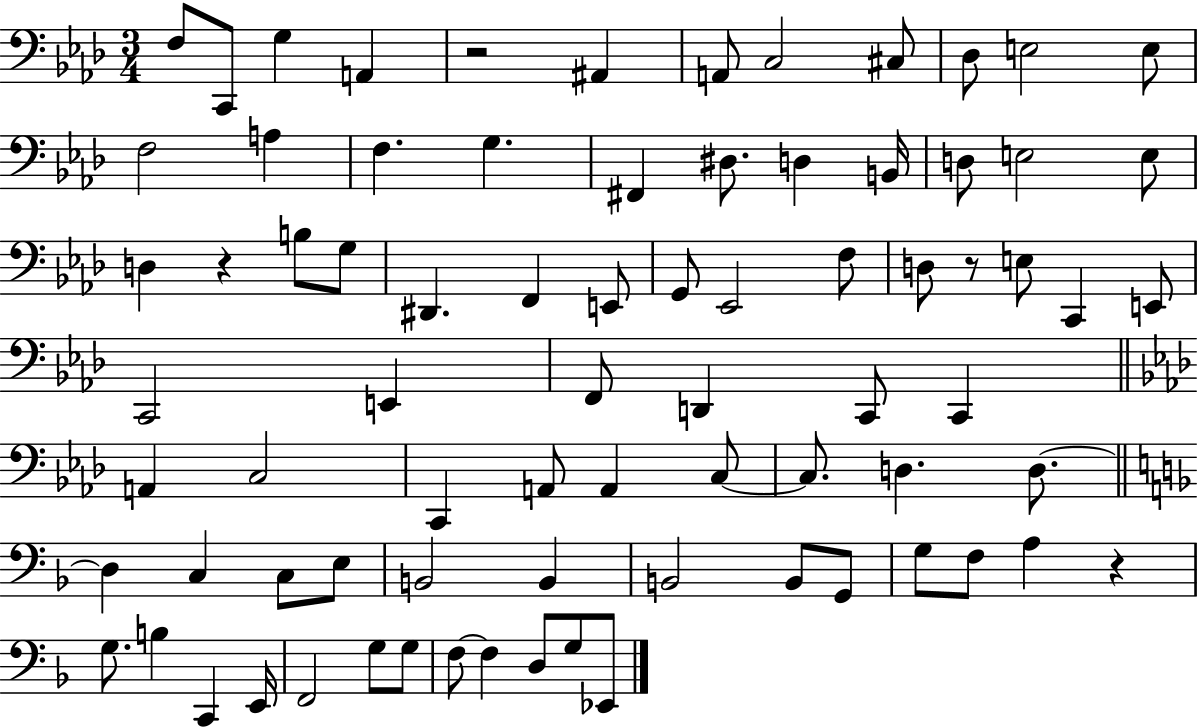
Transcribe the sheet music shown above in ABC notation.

X:1
T:
M:3/4
L:1/8
K:Ab clef=bass
F, C,, G,2 =A,,2 | z4 ^A,,2 | =A,, C,4 ^C, | D, =E,4 =E, |
F,4 =A,2 | F,3 G,3 | ^F,,2 ^D,3/2 =D,2 =B,,/2 | =D, =E,4 =E, |
=D,2 z2 =B, G, | ^D,,3 F,,2 =E,, | G,, E,,4 F, | =D, z =E, C,,2 =E,, |
C,,4 =E,,2 | F,, =D,,2 C,, C,,2 ||
K:Ab clef=bass
=A,,2 C,4 | C,,2 =A,, =A,,2 C,- | C,3/2 =D,3 =D,3/2- ||
K:F clef=bass
D,2 C,2 C, E, | =B,,4 =B,,2 | =B,,4 =B,, G,, | G, F, A,2 z2 |
G,3/2 =B,2 C,,2 E,,/2 | F,,4 G, G, | F,- F,2 D, G, _E,, |]